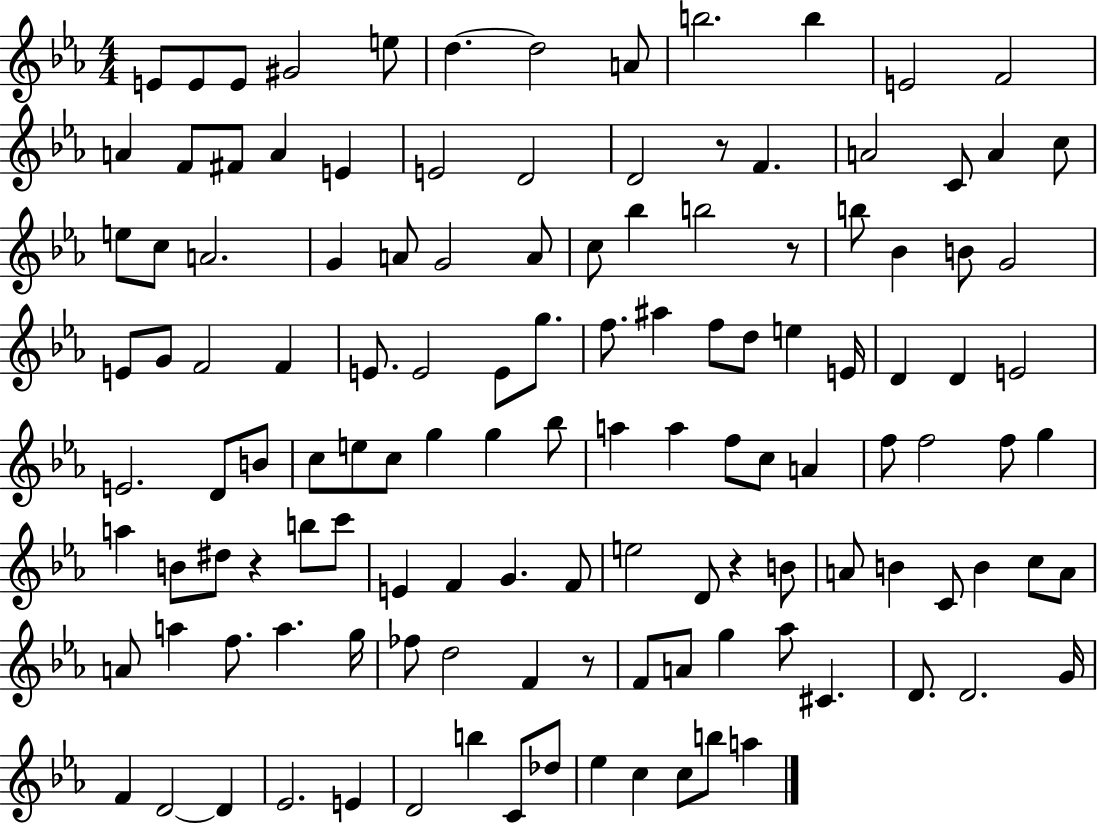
X:1
T:
M:4/4
L:1/8
K:Eb
=E =E =E ^G4 =e | d3- d4 =A | =b6 =b2 | =E4 F4 |
=A2 F ^F =A2 =E2 | =E4 D4 | D4 z F3 | =A4 C =A2 c |
=e c =A6 | G2 =A G4 =A | c b2 =b4 z | =b _B2 =B G4 |
=E G F4 F2 | =E3/2 =E4 =E g3/2 | f3/2 ^a2 f d =e2 =E/2 | D2 D2 =E4 |
=E6 D =B | c =e c g2 g2 b | =a2 =a2 f c =A2 | f f4 f g2 |
=a2 =B ^d z2 =b c' | =E2 F2 G3 F | =e4 D z2 =B | =A =B2 C =B2 c =A |
=A =a2 f3/2 =a3 g/2 | _f d4 =F2 z | F =A g2 _a ^C3 | D3/2 D6 G/2 |
F2 D4- D2 | E6 =E2 | D4 =b2 C _d | e2 c2 c =b =a2 |]